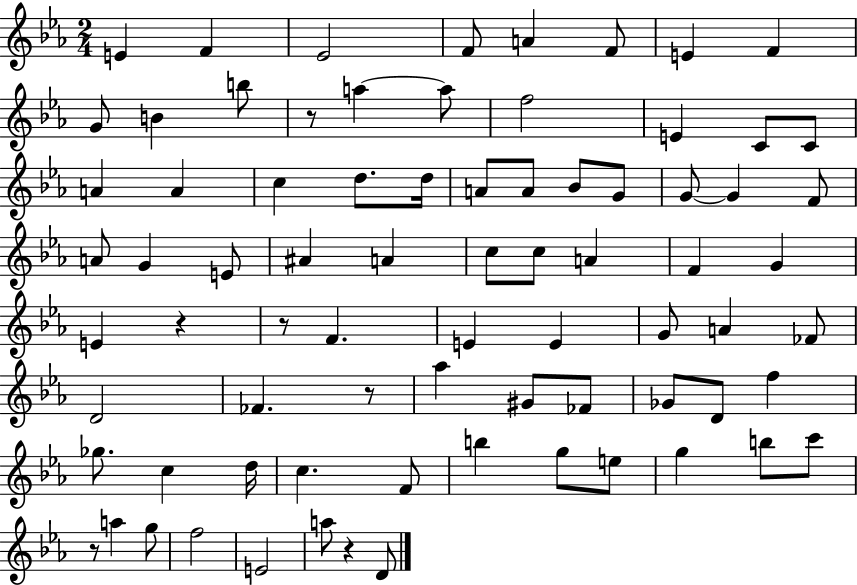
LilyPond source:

{
  \clef treble
  \numericTimeSignature
  \time 2/4
  \key ees \major
  e'4 f'4 | ees'2 | f'8 a'4 f'8 | e'4 f'4 | \break g'8 b'4 b''8 | r8 a''4~ a''8 | f''2 | e'4 c'8 c'8 | \break a'4 a'4 | c''4 d''8. d''16 | a'8 a'8 bes'8 g'8 | g'8~ g'4 f'8 | \break a'8 g'4 e'8 | ais'4 a'4 | c''8 c''8 a'4 | f'4 g'4 | \break e'4 r4 | r8 f'4. | e'4 e'4 | g'8 a'4 fes'8 | \break d'2 | fes'4. r8 | aes''4 gis'8 fes'8 | ges'8 d'8 f''4 | \break ges''8. c''4 d''16 | c''4. f'8 | b''4 g''8 e''8 | g''4 b''8 c'''8 | \break r8 a''4 g''8 | f''2 | e'2 | a''8 r4 d'8 | \break \bar "|."
}